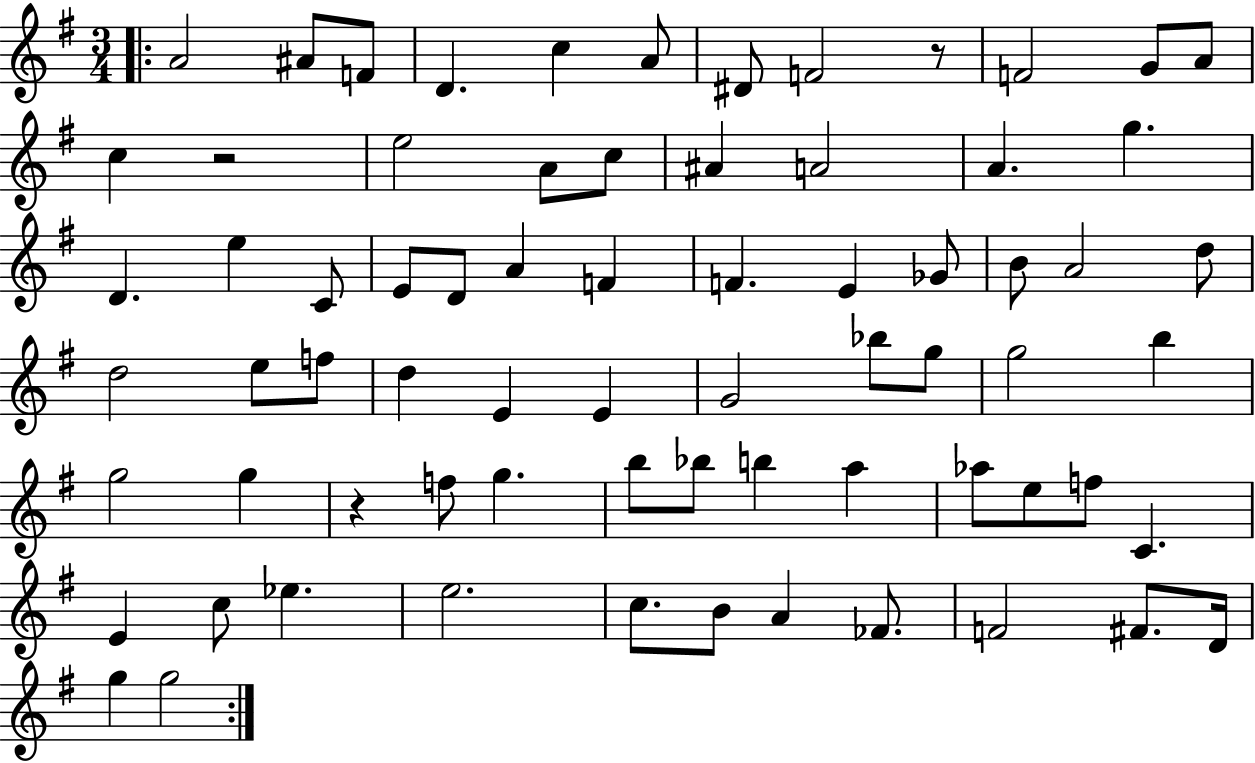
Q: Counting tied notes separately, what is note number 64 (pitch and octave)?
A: F4